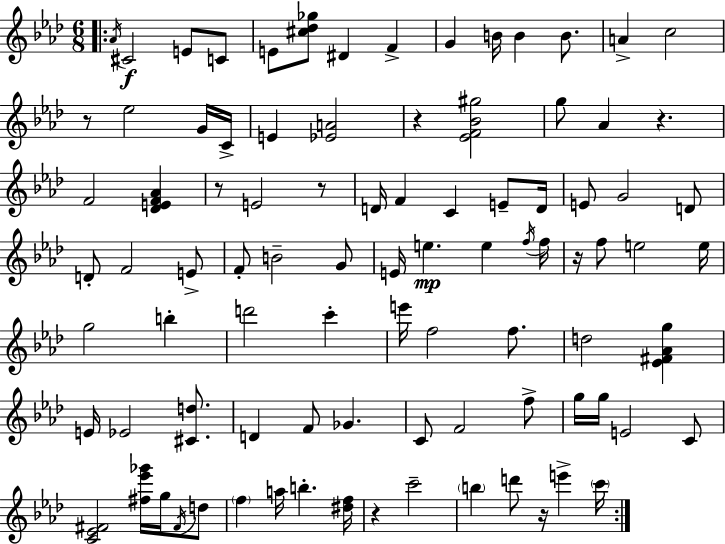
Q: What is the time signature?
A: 6/8